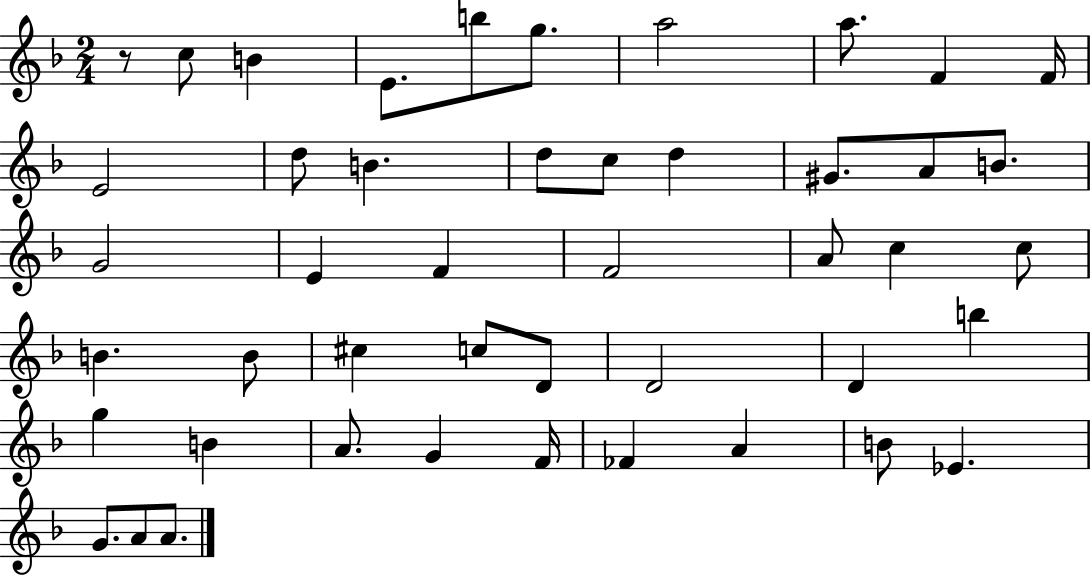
{
  \clef treble
  \numericTimeSignature
  \time 2/4
  \key f \major
  r8 c''8 b'4 | e'8. b''8 g''8. | a''2 | a''8. f'4 f'16 | \break e'2 | d''8 b'4. | d''8 c''8 d''4 | gis'8. a'8 b'8. | \break g'2 | e'4 f'4 | f'2 | a'8 c''4 c''8 | \break b'4. b'8 | cis''4 c''8 d'8 | d'2 | d'4 b''4 | \break g''4 b'4 | a'8. g'4 f'16 | fes'4 a'4 | b'8 ees'4. | \break g'8. a'8 a'8. | \bar "|."
}